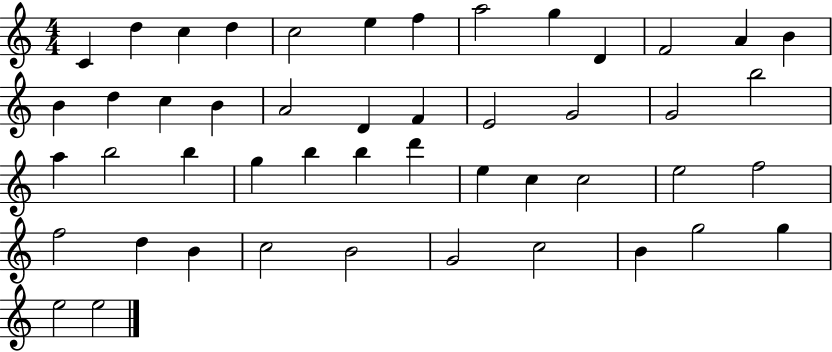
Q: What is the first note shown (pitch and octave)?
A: C4